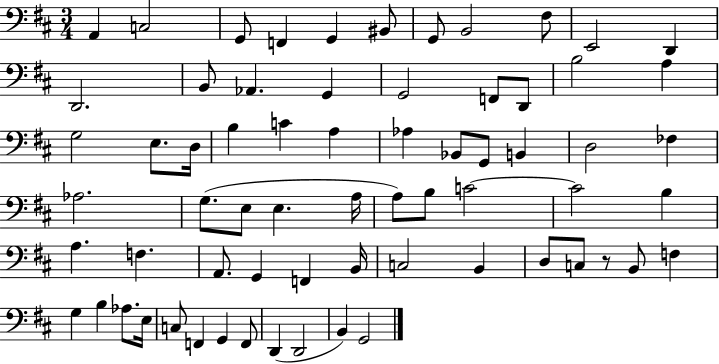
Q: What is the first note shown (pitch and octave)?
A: A2